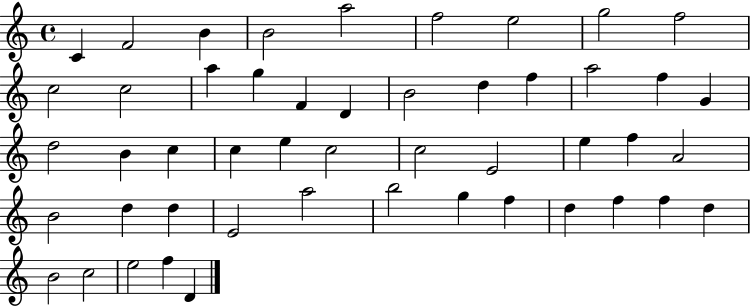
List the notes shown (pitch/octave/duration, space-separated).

C4/q F4/h B4/q B4/h A5/h F5/h E5/h G5/h F5/h C5/h C5/h A5/q G5/q F4/q D4/q B4/h D5/q F5/q A5/h F5/q G4/q D5/h B4/q C5/q C5/q E5/q C5/h C5/h E4/h E5/q F5/q A4/h B4/h D5/q D5/q E4/h A5/h B5/h G5/q F5/q D5/q F5/q F5/q D5/q B4/h C5/h E5/h F5/q D4/q